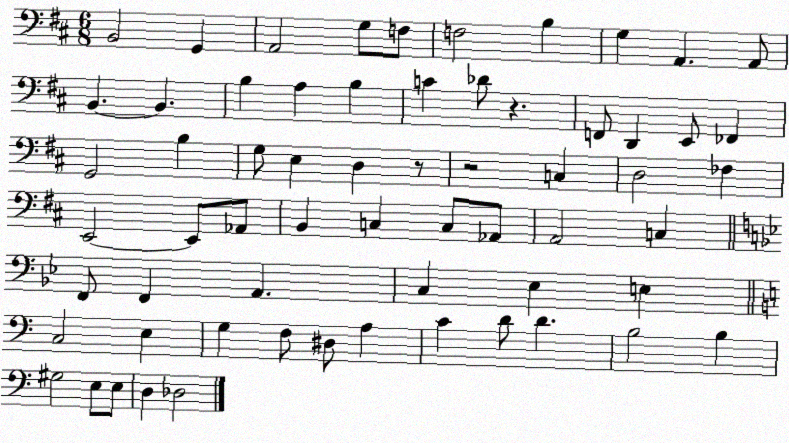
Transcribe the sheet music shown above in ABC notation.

X:1
T:
M:6/8
L:1/8
K:D clef=bass
B,,4 G,,2 | A,,4 G, =F, | =F,4 B,2 | G,2 A,,3 A,, |
B,,3- B,,3 | B,2 A,2 B,2 | =C2 _D z3 | =F,, D,,2 E,, _F,,2 |
G,,4 B,2 | G, E,2 D,2 z | z4 =C,2 | D,4 _F,2 |
E,,4- E,, _A,, | B,,2 =C,2 =C, _A,, | A,,4 =C,2 ||
K:Bb clef=bass
F,, F,,2 A,,3 | C,2 E,2 =E,2 ||
K:C clef=bass
C,4 E,2 | G,2 F, ^D, A,2 | C2 D D3 | B,4 B,2 |
^G,4 E, E, | D,2 _D,4 |]